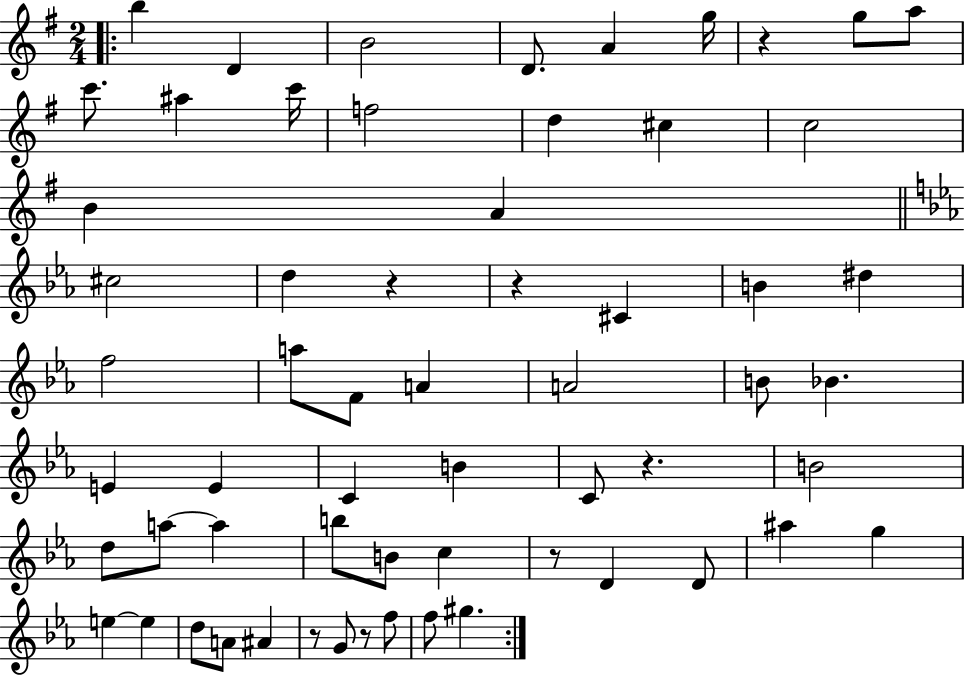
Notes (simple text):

B5/q D4/q B4/h D4/e. A4/q G5/s R/q G5/e A5/e C6/e. A#5/q C6/s F5/h D5/q C#5/q C5/h B4/q A4/q C#5/h D5/q R/q R/q C#4/q B4/q D#5/q F5/h A5/e F4/e A4/q A4/h B4/e Bb4/q. E4/q E4/q C4/q B4/q C4/e R/q. B4/h D5/e A5/e A5/q B5/e B4/e C5/q R/e D4/q D4/e A#5/q G5/q E5/q E5/q D5/e A4/e A#4/q R/e G4/e R/e F5/e F5/e G#5/q.